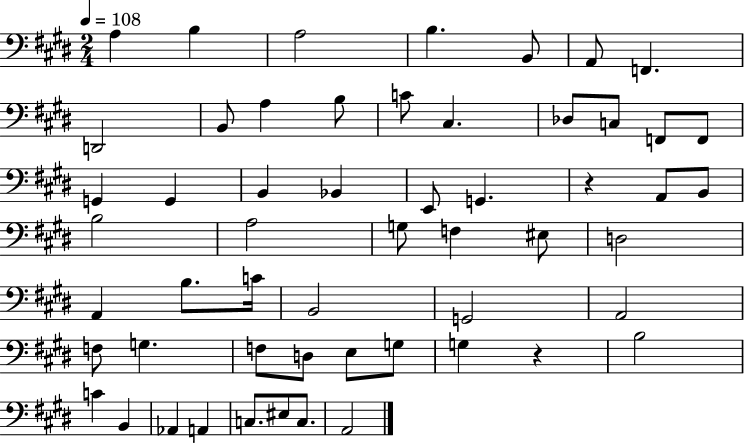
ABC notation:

X:1
T:
M:2/4
L:1/8
Q:1/4=108
K:E clef=bass
A,2 B,2 | A,4 | B,3 B,, | A,, =F,,3 |
=D,,4 | B,, A,2 B, | =C ^C,3 | _D, =C, =F,, =F,, |
=G,,2 =G,,2 | B,,2 _B,,2 | E,, =G,,3 | z2 A,, B,, |
B,4 | A,4 | =G, =F,2 ^E, | =D,4 |
A,,2 B,3/2 =C/2 | B,,4 | =G,,4 | A,,4 |
=F, =G,3 | =F, =D, E, =G, | =G,2 z2 | B,4 |
=C2 B,,2 | _A,,2 =A,,2 | =C,3/2 ^E, =C,3/2 | A,,4 |]